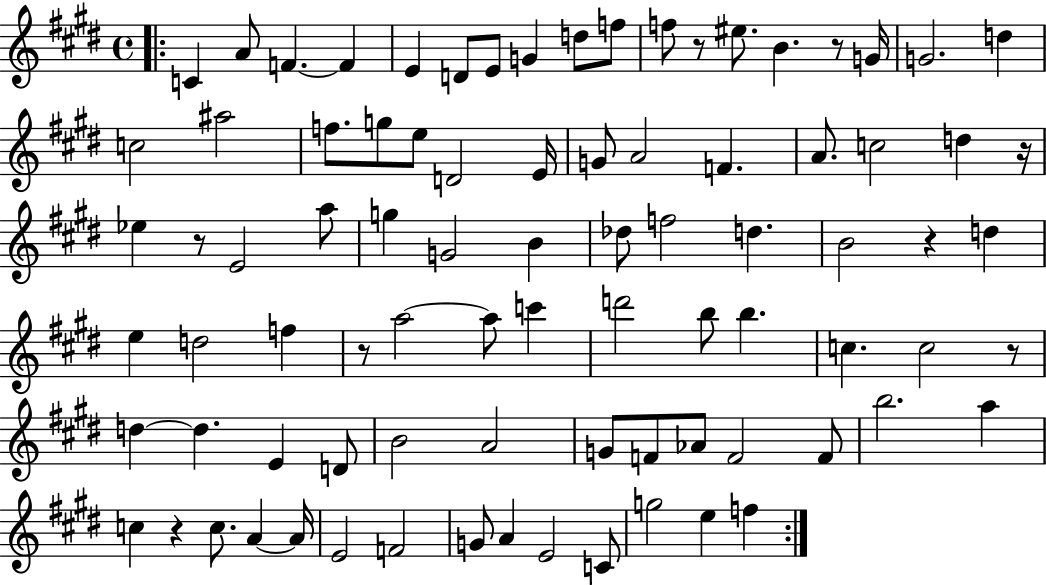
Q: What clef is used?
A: treble